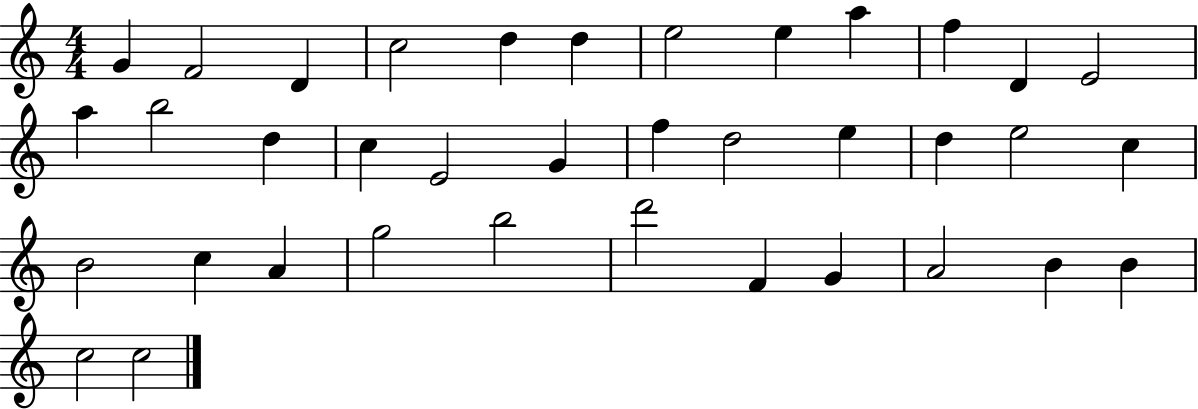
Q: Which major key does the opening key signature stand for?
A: C major